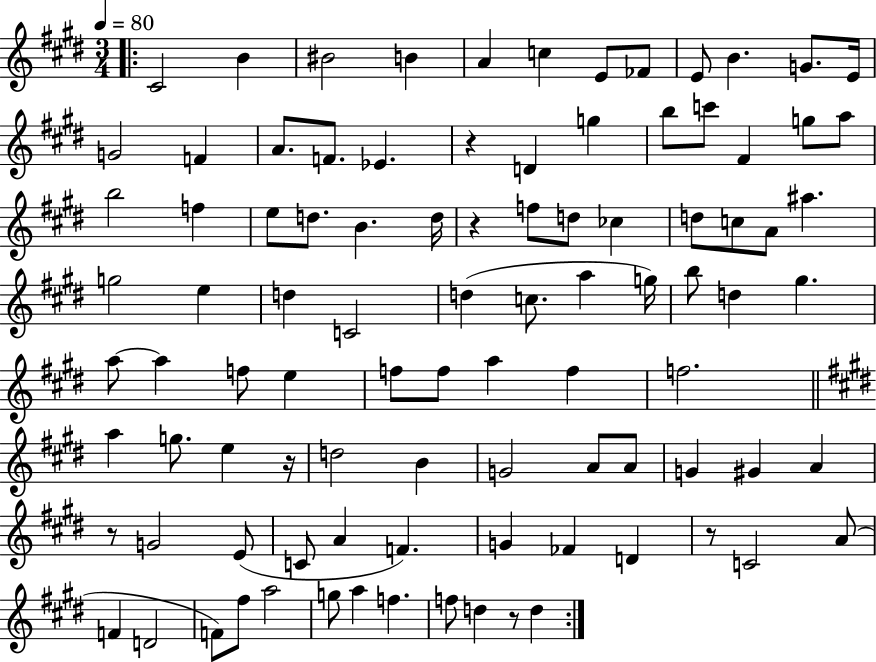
{
  \clef treble
  \numericTimeSignature
  \time 3/4
  \key e \major
  \tempo 4 = 80
  \repeat volta 2 { \bar ".|:" cis'2 b'4 | bis'2 b'4 | a'4 c''4 e'8 fes'8 | e'8 b'4. g'8. e'16 | \break g'2 f'4 | a'8. f'8. ees'4. | r4 d'4 g''4 | b''8 c'''8 fis'4 g''8 a''8 | \break b''2 f''4 | e''8 d''8. b'4. d''16 | r4 f''8 d''8 ces''4 | d''8 c''8 a'8 ais''4. | \break g''2 e''4 | d''4 c'2 | d''4( c''8. a''4 g''16) | b''8 d''4 gis''4. | \break a''8~ a''4 f''8 e''4 | f''8 f''8 a''4 f''4 | f''2. | \bar "||" \break \key e \major a''4 g''8. e''4 r16 | d''2 b'4 | g'2 a'8 a'8 | g'4 gis'4 a'4 | \break r8 g'2 e'8( | c'8 a'4 f'4.) | g'4 fes'4 d'4 | r8 c'2 a'8( | \break f'4 d'2 | f'8) fis''8 a''2 | g''8 a''4 f''4. | f''8 d''4 r8 d''4 | \break }
}